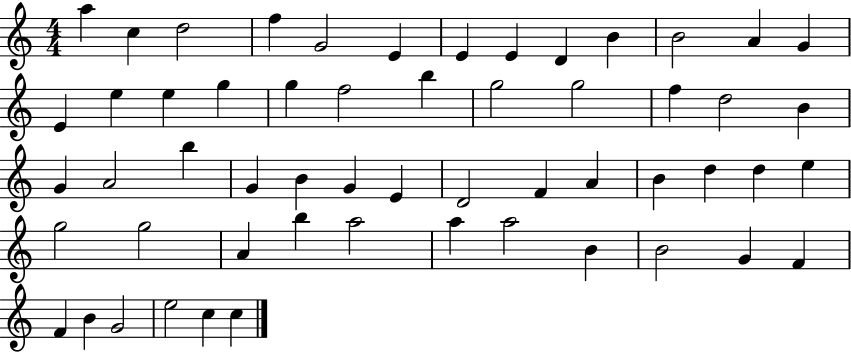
{
  \clef treble
  \numericTimeSignature
  \time 4/4
  \key c \major
  a''4 c''4 d''2 | f''4 g'2 e'4 | e'4 e'4 d'4 b'4 | b'2 a'4 g'4 | \break e'4 e''4 e''4 g''4 | g''4 f''2 b''4 | g''2 g''2 | f''4 d''2 b'4 | \break g'4 a'2 b''4 | g'4 b'4 g'4 e'4 | d'2 f'4 a'4 | b'4 d''4 d''4 e''4 | \break g''2 g''2 | a'4 b''4 a''2 | a''4 a''2 b'4 | b'2 g'4 f'4 | \break f'4 b'4 g'2 | e''2 c''4 c''4 | \bar "|."
}